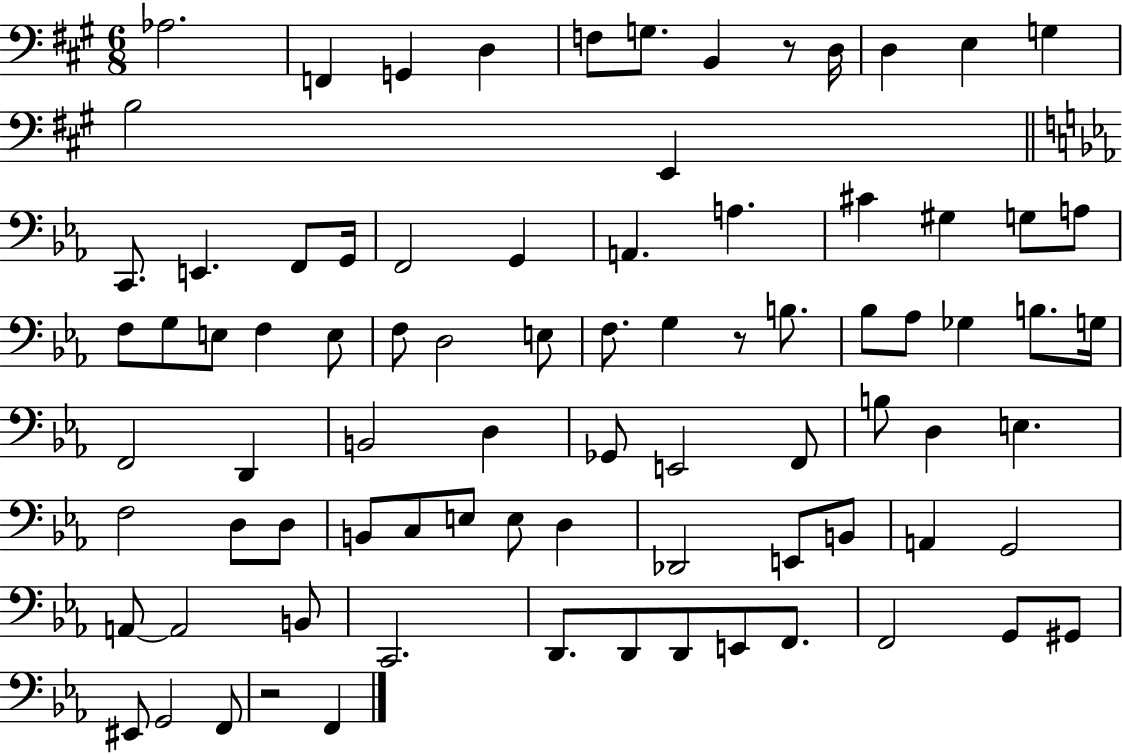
Ab3/h. F2/q G2/q D3/q F3/e G3/e. B2/q R/e D3/s D3/q E3/q G3/q B3/h E2/q C2/e. E2/q. F2/e G2/s F2/h G2/q A2/q. A3/q. C#4/q G#3/q G3/e A3/e F3/e G3/e E3/e F3/q E3/e F3/e D3/h E3/e F3/e. G3/q R/e B3/e. Bb3/e Ab3/e Gb3/q B3/e. G3/s F2/h D2/q B2/h D3/q Gb2/e E2/h F2/e B3/e D3/q E3/q. F3/h D3/e D3/e B2/e C3/e E3/e E3/e D3/q Db2/h E2/e B2/e A2/q G2/h A2/e A2/h B2/e C2/h. D2/e. D2/e D2/e E2/e F2/e. F2/h G2/e G#2/e E#2/e G2/h F2/e R/h F2/q